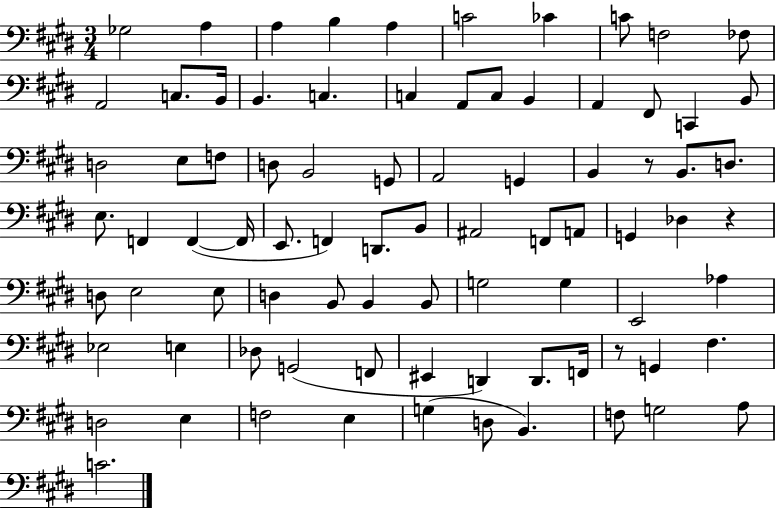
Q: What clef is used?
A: bass